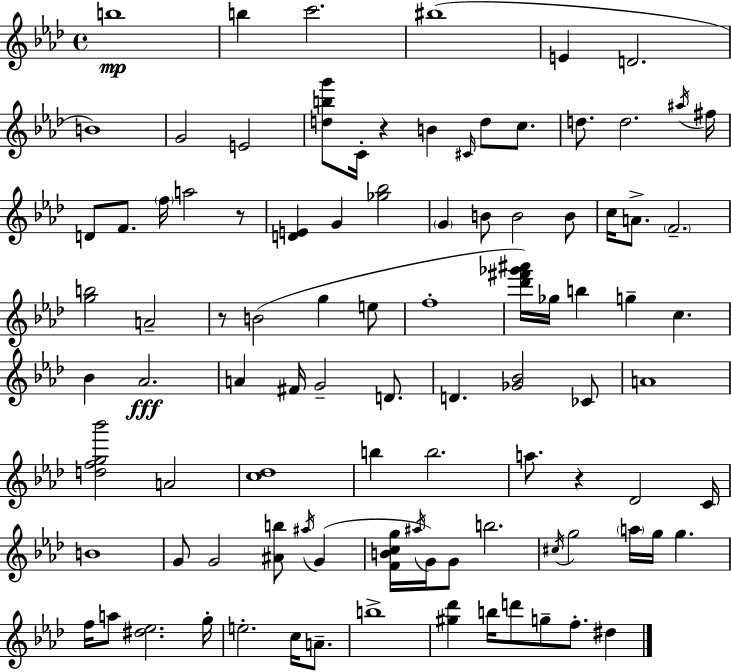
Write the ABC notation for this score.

X:1
T:
M:C
L:1/8
K:Ab
!mp!=b8 | =b2 c'6 | (^b8 | =E2 =D6 |
=B8) | G4 =E4 | [=d=bg'] .C/2 z2 =B2 {^C/2} =d =c3/2 | =d3/2 =d6 {/^a/2} ^f/2 |
=D F3/2 f/2 =a4 z | [=D=E]2 G2 [_gb]4 | G2 =B =B4 =B | c/2 !accent!=A3/2 !tenuto!F6 |
[g=b]4 !tenuto!=A4 | z (=B4 g2 =e | .f8 | [d'^f'_g'^a']/2) _g/2 =b2 !tenuto!=g2 c3 |
B2 !fff!A6 | =A2 ^F/2 !tenuto!G4 =D3/2 | =D3 [_GB]4 _C | =A8 |
[=dfgb']4 =A4 | [cd]8 | =b2 =b6 | =a3/2 z2 D4 C/2 |
=B8 | G G4 [^A=b] {/^a/2} (G2 | [F=Bcg]/2 {/^a/2} G/2) G =b6 | {/^c/2} g4 =a/2 g/2 g3 |
f/2 =a [^de]6 .g/2 | .=e6 c/2 !tenuto!=A3/2 | !accent!=b8 | [^gd']2 =b/2 =d' !tenuto!=g .f3/2 ^d2 |]